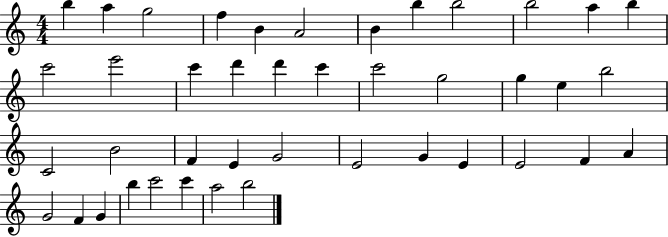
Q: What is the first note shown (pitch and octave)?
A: B5